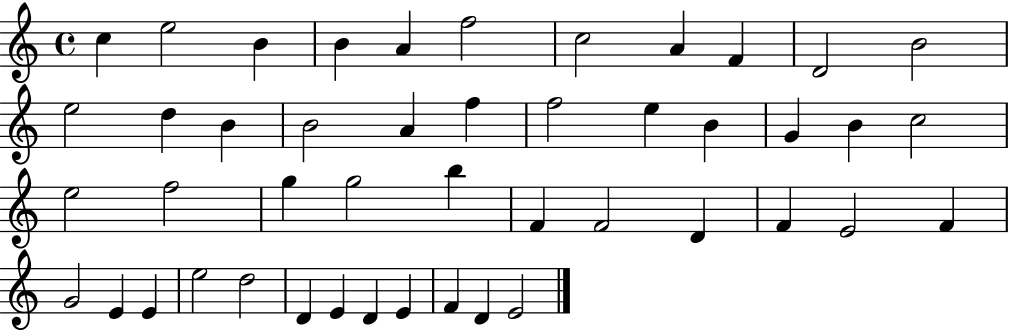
C5/q E5/h B4/q B4/q A4/q F5/h C5/h A4/q F4/q D4/h B4/h E5/h D5/q B4/q B4/h A4/q F5/q F5/h E5/q B4/q G4/q B4/q C5/h E5/h F5/h G5/q G5/h B5/q F4/q F4/h D4/q F4/q E4/h F4/q G4/h E4/q E4/q E5/h D5/h D4/q E4/q D4/q E4/q F4/q D4/q E4/h